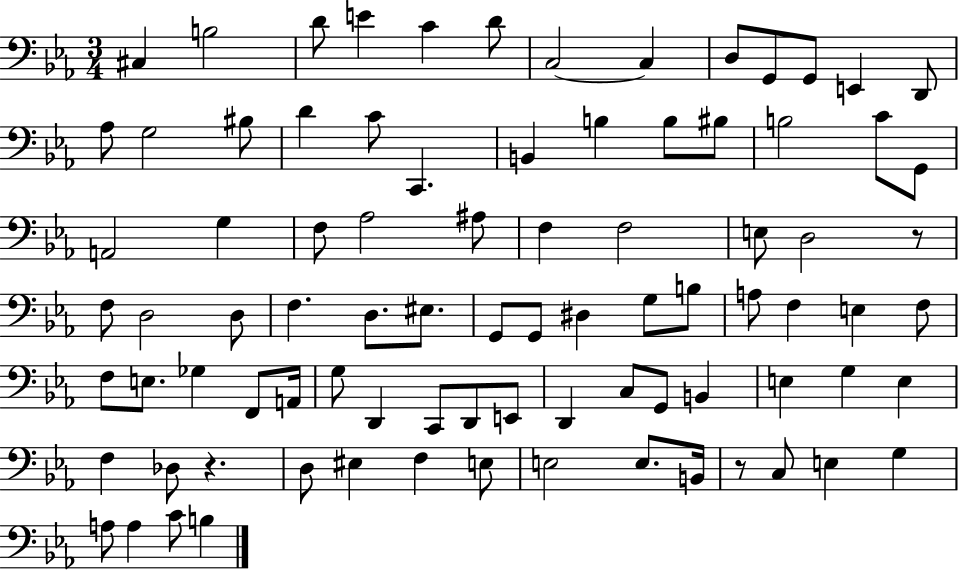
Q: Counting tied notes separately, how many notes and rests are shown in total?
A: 86